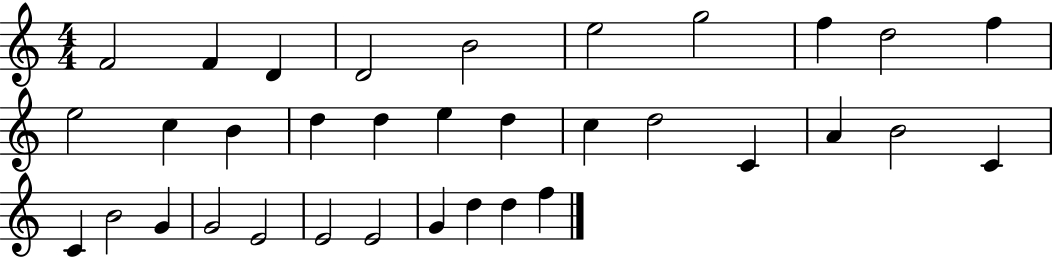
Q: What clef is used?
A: treble